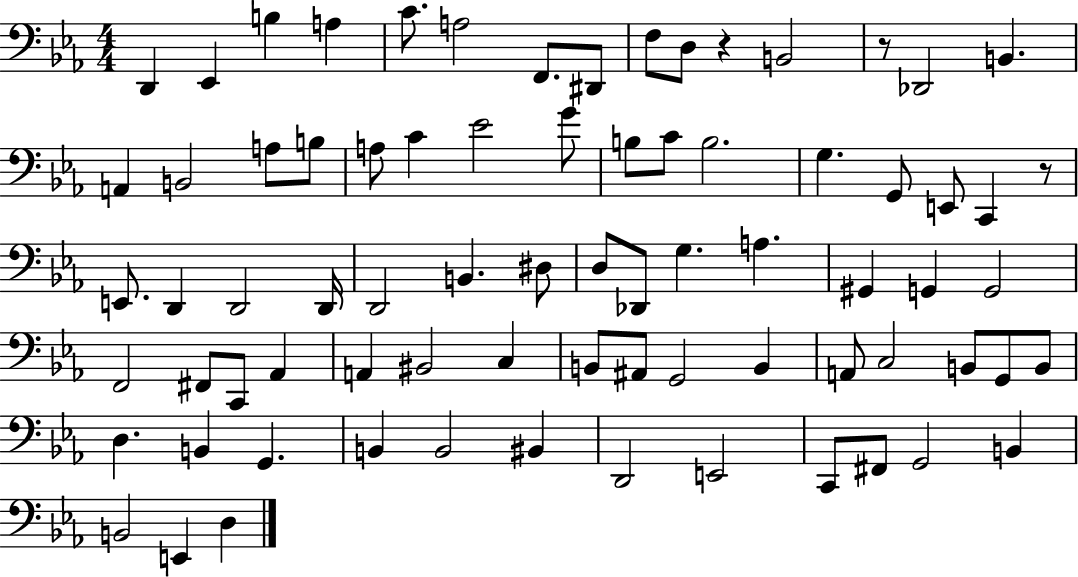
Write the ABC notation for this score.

X:1
T:
M:4/4
L:1/8
K:Eb clef=bass
D,,2 E,,2 =B,2 =A,2 | C3/2 =A,4 F,,3/2 ^D,, | F, D, z2 =B,,4 | z _D,,4 =B,,3 |
=A,,2 =B,,4 =A, =B, | =A, C2 E4 G | =B, C =B,6 | G,3 G,, =E,, C,,2 z |
=E,,3/2 D,,2 D,,4 D,,/2 | D,,4 =B,,3 ^D, | D, _D,, G,3 =A,3 | ^G,,2 =G,,2 =G,,4 |
F,,4 ^F,, C,, A,,2 | =A,,2 ^B,,4 C,2 | =B,, ^A,, G,,4 =B,,2 | =A,, C,4 =B,, G,, =B,, |
D,3 =B,,2 G,,3 | =B,,2 =B,,4 ^B,,2 | D,,4 =E,,4 | C,, ^F,, G,,4 =B,,2 |
=B,,4 =E,,2 D,2 |]